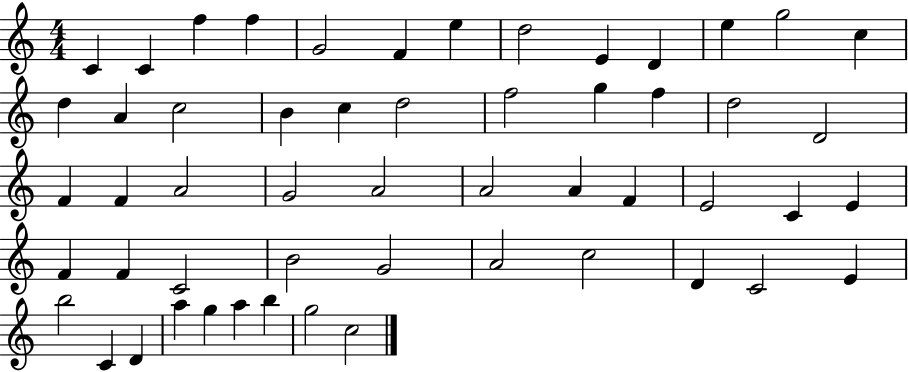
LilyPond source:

{
  \clef treble
  \numericTimeSignature
  \time 4/4
  \key c \major
  c'4 c'4 f''4 f''4 | g'2 f'4 e''4 | d''2 e'4 d'4 | e''4 g''2 c''4 | \break d''4 a'4 c''2 | b'4 c''4 d''2 | f''2 g''4 f''4 | d''2 d'2 | \break f'4 f'4 a'2 | g'2 a'2 | a'2 a'4 f'4 | e'2 c'4 e'4 | \break f'4 f'4 c'2 | b'2 g'2 | a'2 c''2 | d'4 c'2 e'4 | \break b''2 c'4 d'4 | a''4 g''4 a''4 b''4 | g''2 c''2 | \bar "|."
}